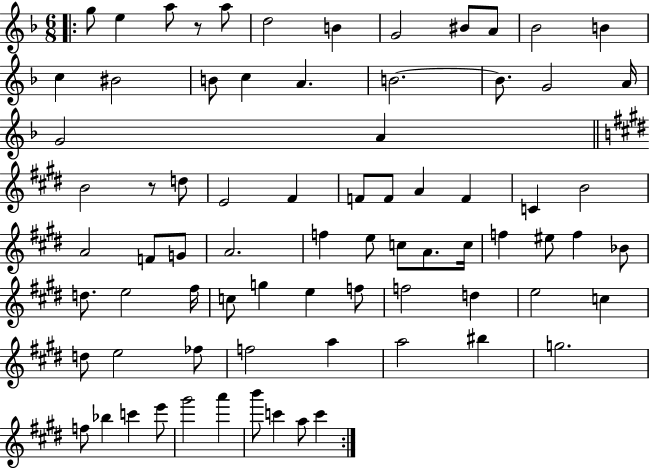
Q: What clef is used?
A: treble